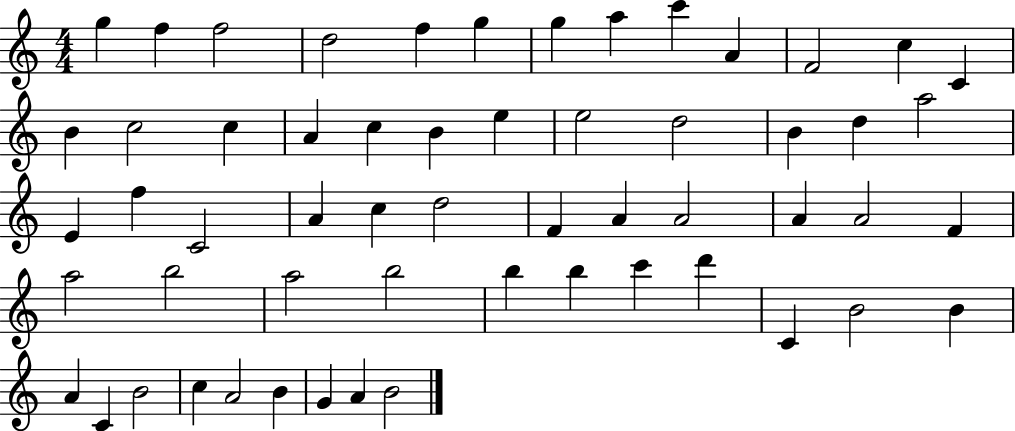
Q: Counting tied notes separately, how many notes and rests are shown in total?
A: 57